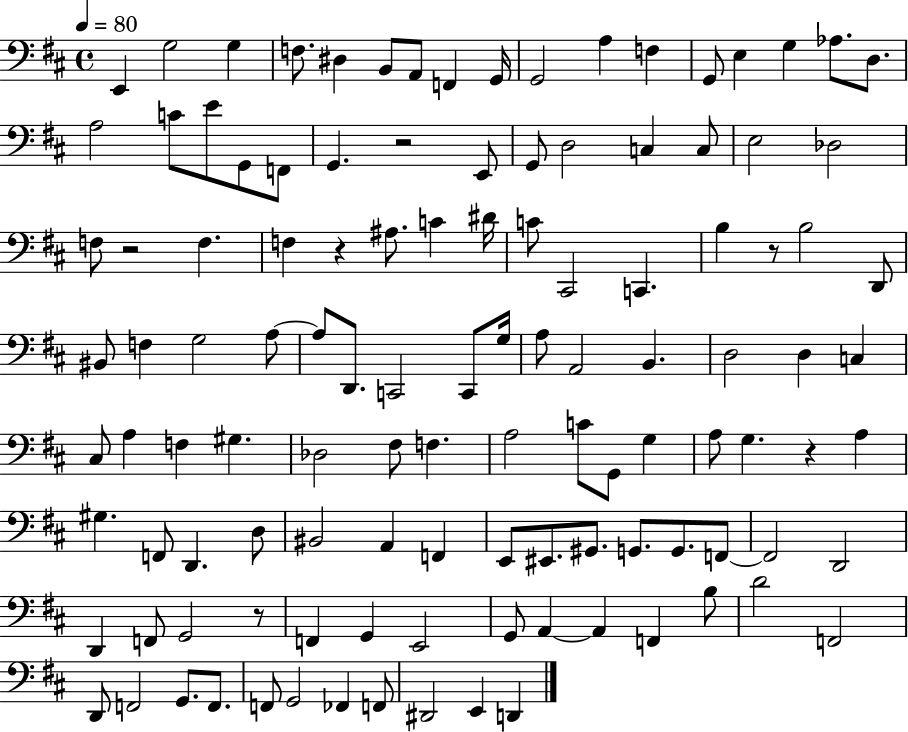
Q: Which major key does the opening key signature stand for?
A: D major